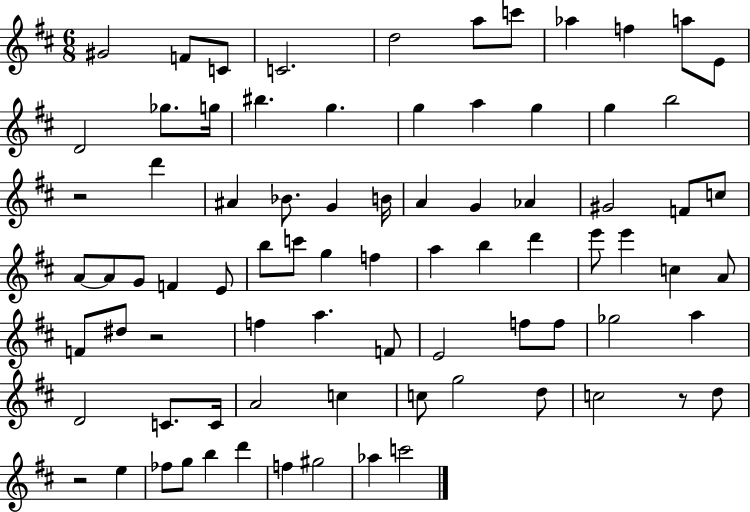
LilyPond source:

{
  \clef treble
  \numericTimeSignature
  \time 6/8
  \key d \major
  gis'2 f'8 c'8 | c'2. | d''2 a''8 c'''8 | aes''4 f''4 a''8 e'8 | \break d'2 ges''8. g''16 | bis''4. g''4. | g''4 a''4 g''4 | g''4 b''2 | \break r2 d'''4 | ais'4 bes'8. g'4 b'16 | a'4 g'4 aes'4 | gis'2 f'8 c''8 | \break a'8~ a'8 g'8 f'4 e'8 | b''8 c'''8 g''4 f''4 | a''4 b''4 d'''4 | e'''8 e'''4 c''4 a'8 | \break f'8 dis''8 r2 | f''4 a''4. f'8 | e'2 f''8 f''8 | ges''2 a''4 | \break d'2 c'8. c'16 | a'2 c''4 | c''8 g''2 d''8 | c''2 r8 d''8 | \break r2 e''4 | fes''8 g''8 b''4 d'''4 | f''4 gis''2 | aes''4 c'''2 | \break \bar "|."
}